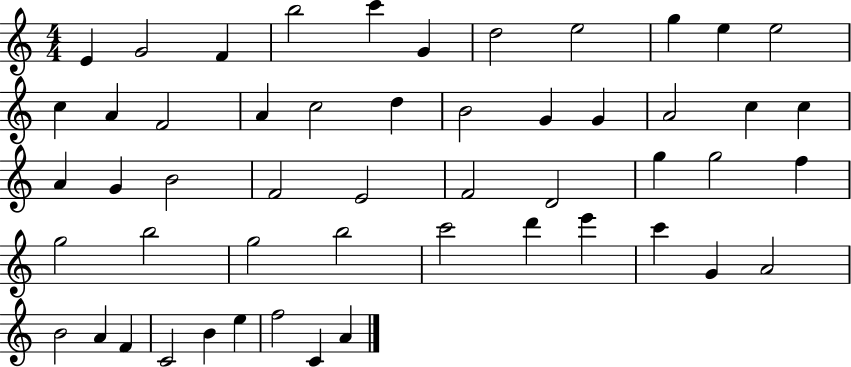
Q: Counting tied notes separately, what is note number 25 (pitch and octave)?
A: G4